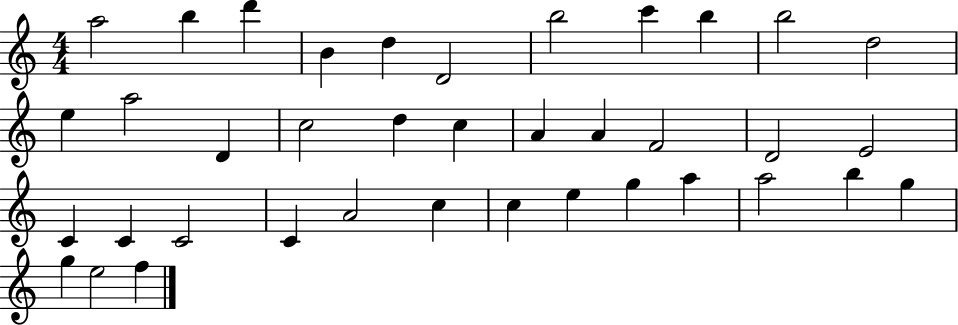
{
  \clef treble
  \numericTimeSignature
  \time 4/4
  \key c \major
  a''2 b''4 d'''4 | b'4 d''4 d'2 | b''2 c'''4 b''4 | b''2 d''2 | \break e''4 a''2 d'4 | c''2 d''4 c''4 | a'4 a'4 f'2 | d'2 e'2 | \break c'4 c'4 c'2 | c'4 a'2 c''4 | c''4 e''4 g''4 a''4 | a''2 b''4 g''4 | \break g''4 e''2 f''4 | \bar "|."
}